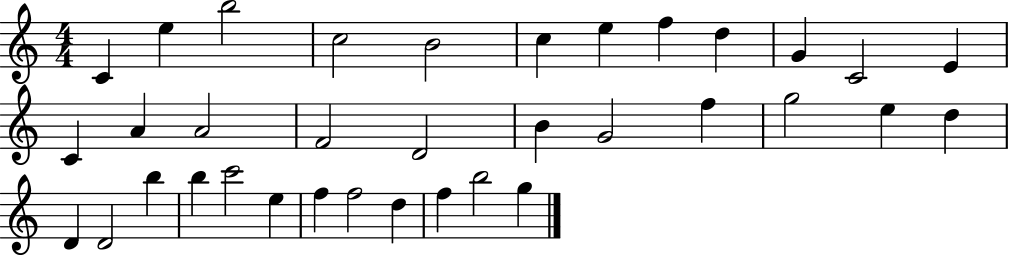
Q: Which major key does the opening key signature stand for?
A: C major